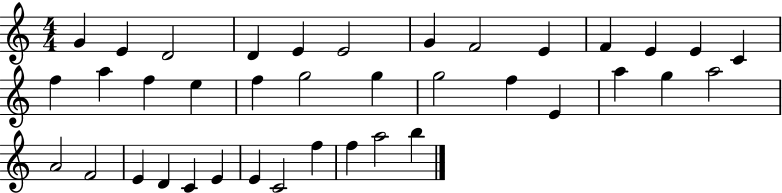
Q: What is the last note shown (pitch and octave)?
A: B5